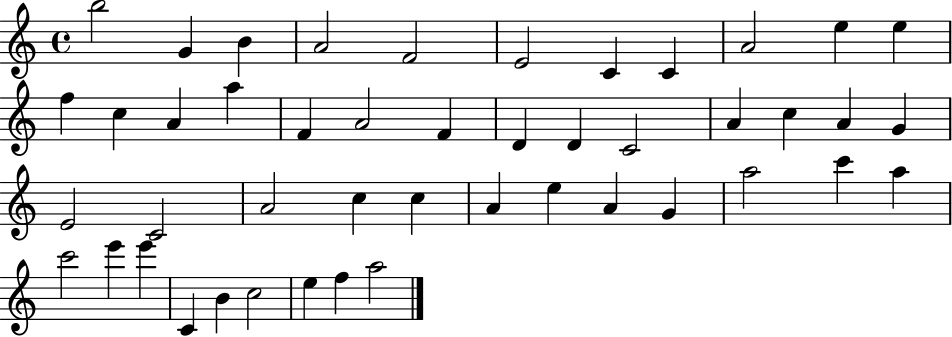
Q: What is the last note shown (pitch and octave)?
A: A5